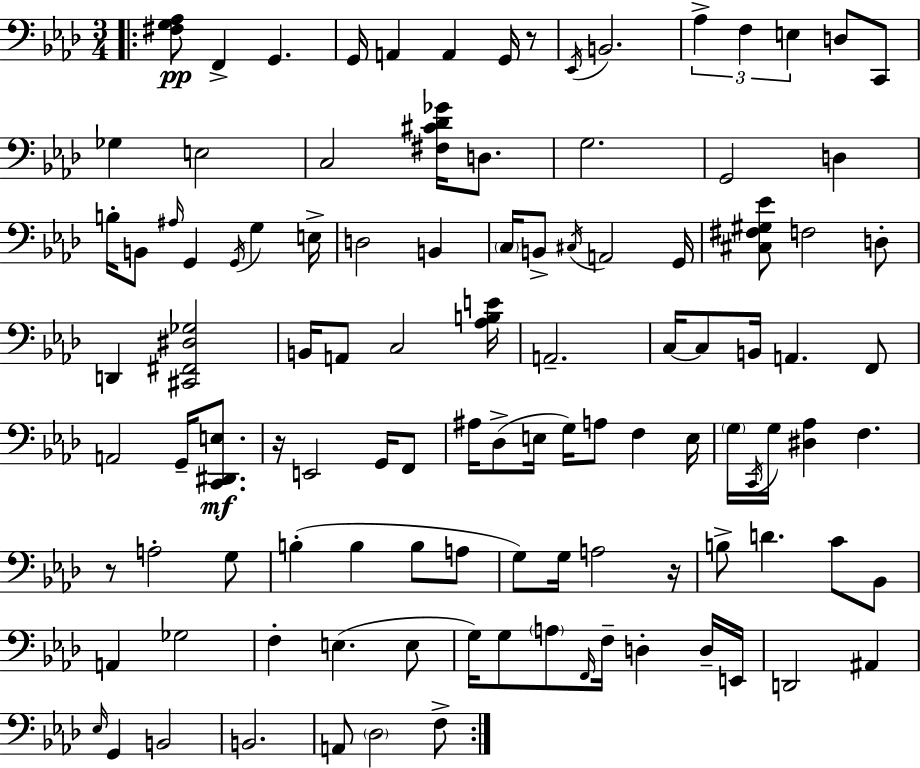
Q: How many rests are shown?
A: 4